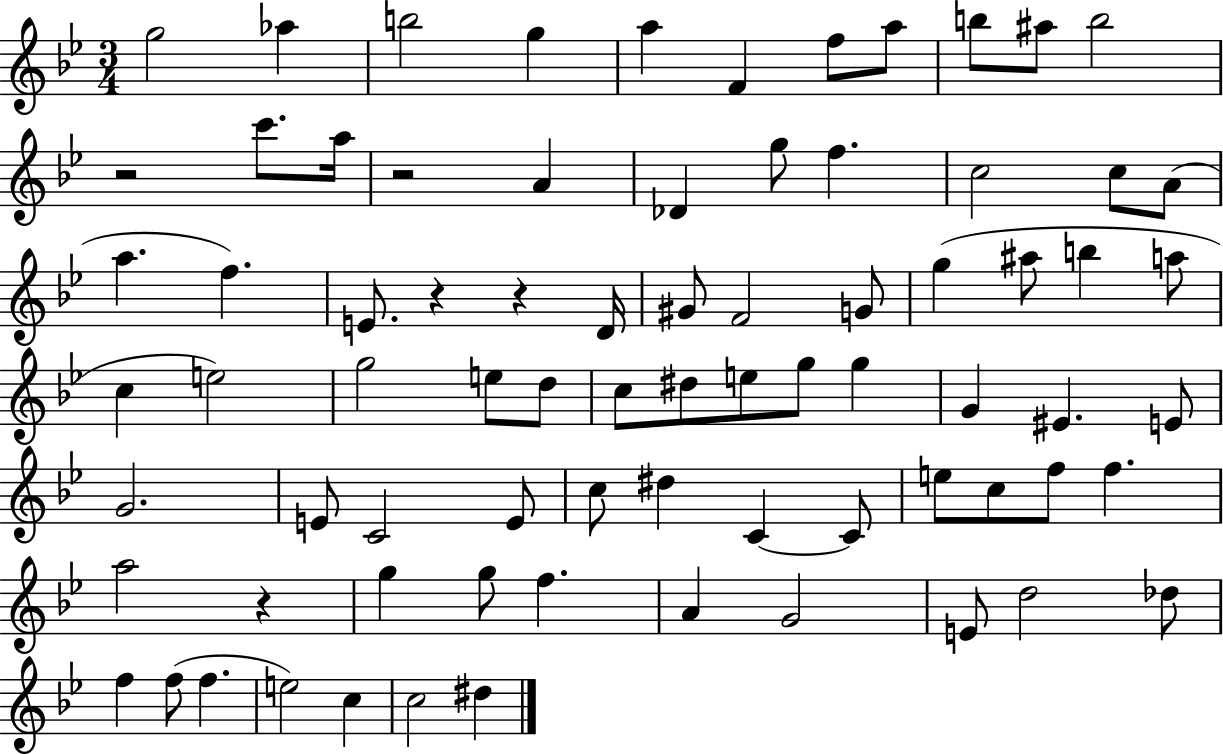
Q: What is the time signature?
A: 3/4